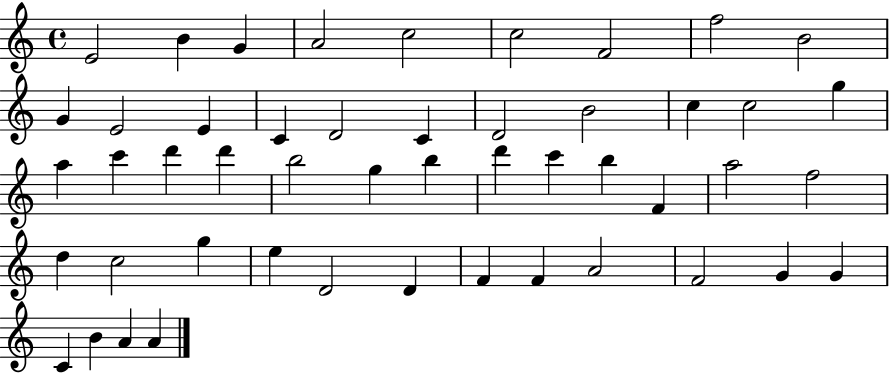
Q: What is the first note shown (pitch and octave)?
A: E4